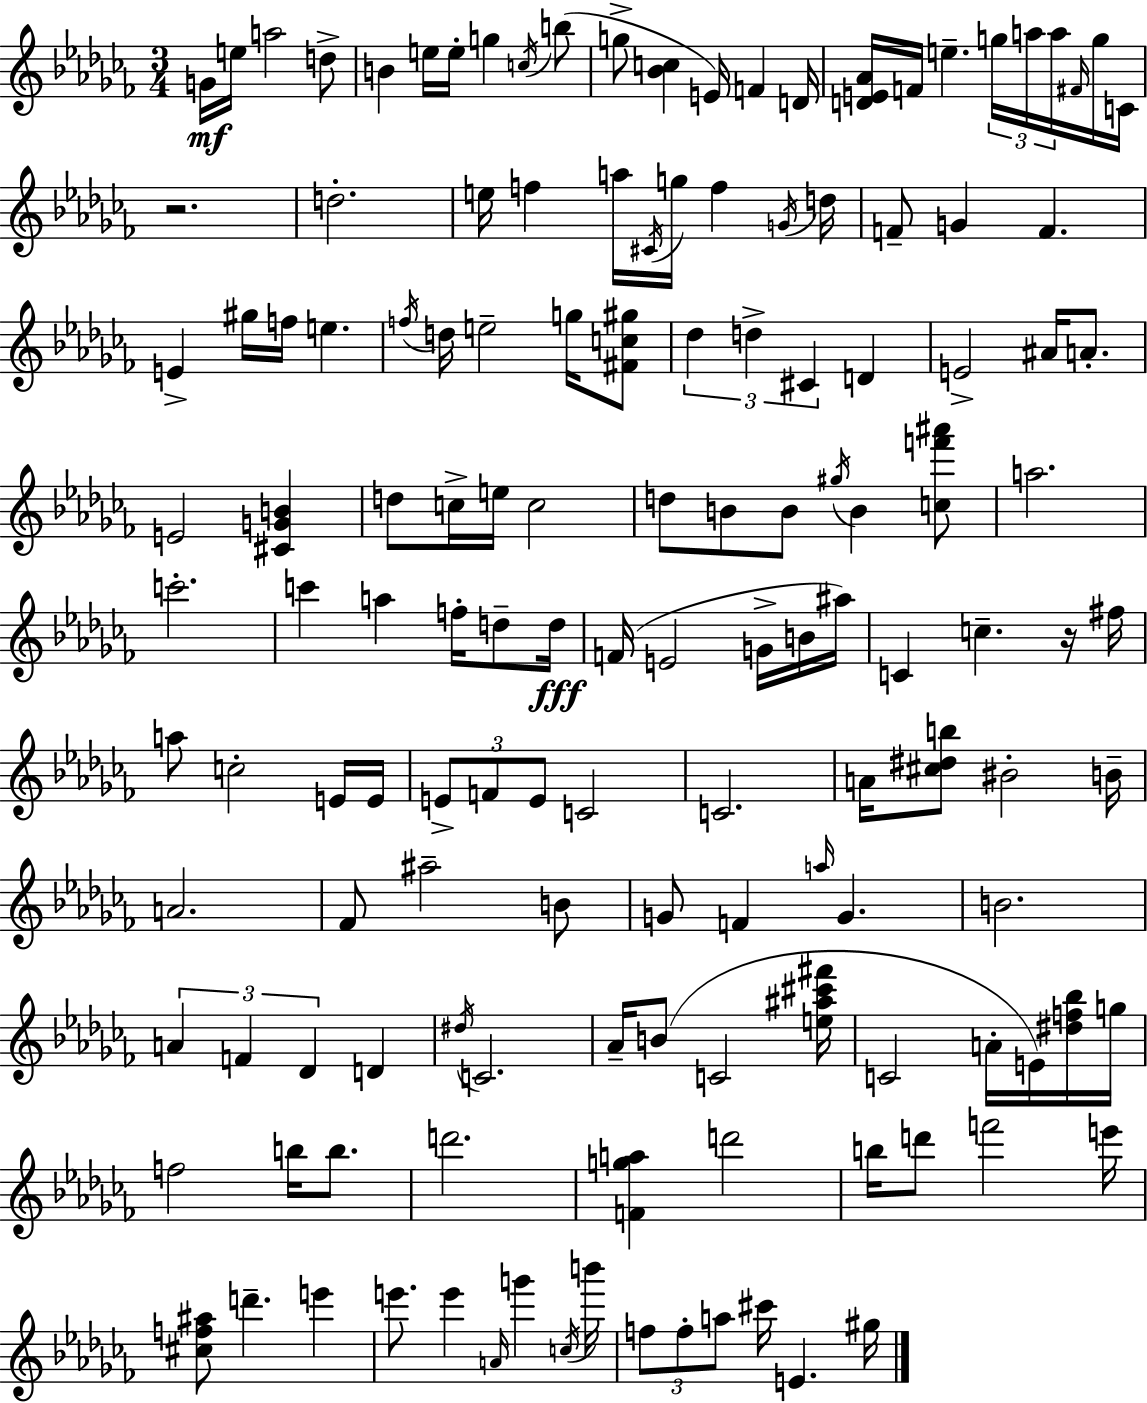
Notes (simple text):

G4/s E5/s A5/h D5/e B4/q E5/s E5/s G5/q {C5/s} B5/e G5/e [Bb4,C5]/q E4/s F4/q D4/s [D4,E4,Ab4]/s F4/s E5/q. 3(G5/s A5/s A5/s) {F#4/s} G5/s C4/s R/h. D5/h. E5/s F5/q A5/s {C#4/s} G5/s F5/q {G4/s} D5/s F4/e G4/q F4/q. E4/q G#5/s F5/s E5/q. {F5/s} D5/s E5/h G5/s [F#4,C5,G#5]/e 3(Db5/q D5/q C#4/q) D4/q E4/h A#4/s A4/e. E4/h [C#4,G4,B4]/q D5/e C5/s E5/s C5/h D5/e B4/e B4/e {G#5/s} B4/q [C5,F6,A#6]/e A5/h. C6/h. C6/q A5/q F5/s D5/e D5/s F4/s E4/h G4/s B4/s A#5/s C4/q C5/q. R/s F#5/s A5/e C5/h E4/s E4/s 3(E4/e F4/e E4/e) C4/h C4/h. A4/s [C#5,D#5,B5]/e B#4/h B4/s A4/h. Fb4/e A#5/h B4/e G4/e F4/q {A5/s} G4/q. B4/h. 3(A4/q F4/q Db4/q) D4/q {D#5/s} C4/h. Ab4/s B4/e C4/h [E5,A#5,C#6,F#6]/s C4/h A4/s E4/s [D#5,F5,Bb5]/s G5/s F5/h B5/s B5/e. D6/h. [F4,G5,A5]/q D6/h B5/s D6/e F6/h E6/s [C#5,F5,A#5]/e D6/q. E6/q E6/e. E6/q {A4/s} G6/q {C5/s} B6/s 3(F5/e F5/e A5/e) C#6/s E4/q. G#5/s